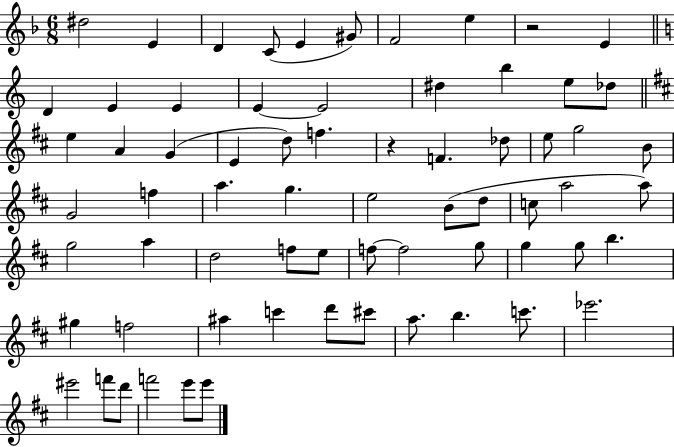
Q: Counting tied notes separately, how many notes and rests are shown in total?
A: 68